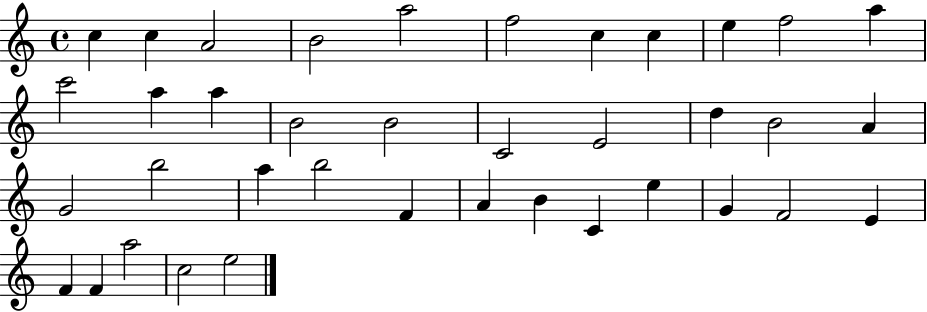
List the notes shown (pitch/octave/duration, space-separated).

C5/q C5/q A4/h B4/h A5/h F5/h C5/q C5/q E5/q F5/h A5/q C6/h A5/q A5/q B4/h B4/h C4/h E4/h D5/q B4/h A4/q G4/h B5/h A5/q B5/h F4/q A4/q B4/q C4/q E5/q G4/q F4/h E4/q F4/q F4/q A5/h C5/h E5/h